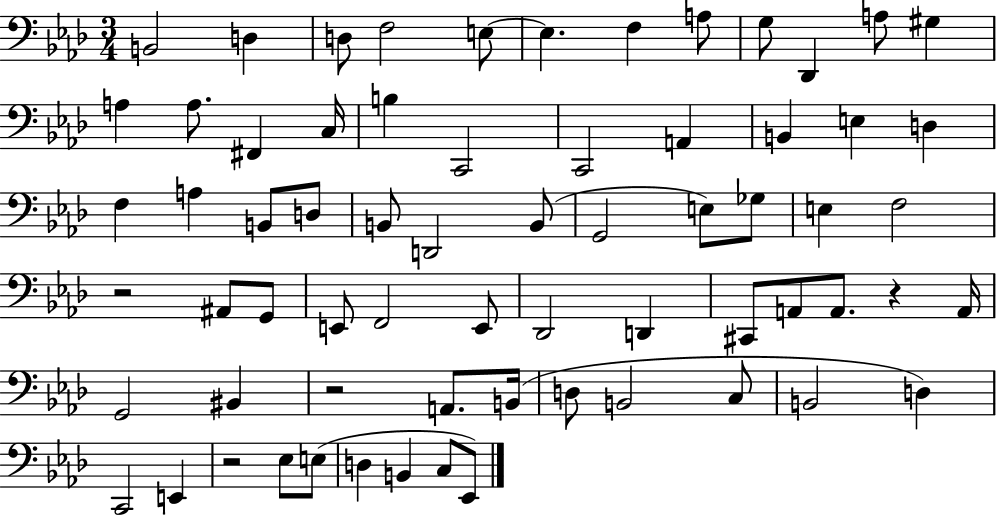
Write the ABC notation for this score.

X:1
T:
M:3/4
L:1/8
K:Ab clef=bass
=B,,4 =D,2 | =D, F,4 =E,- | =E,3 F,2 =A, | G, D,,2 =A, ^G,2 |
=A,2 =A,3/2 ^F,,2 C,/2 | =B,2 C,,4 | C,,4 =A,,2 | =B,,2 =E,2 =D,2 |
F,2 =A,2 =B,, =D, | =B,, =D,,4 (=B,, | G,,4 =E,) _G, | =E,2 F,4 |
z4 ^A,, G,, | =E,, F,,4 =E,, | D,,4 =D,,2 | ^C,, =A,, =A,,3/2 z2 =A,,/2 |
G,,4 ^B,,2 | z4 =A,,3/2 (=B,,/2 | =D, =B,,4 C, | =B,,4 =D,2) |
C,,4 =E,,2 | z4 E, (=E, | =D,2 =B,,2 C, E,,) |]